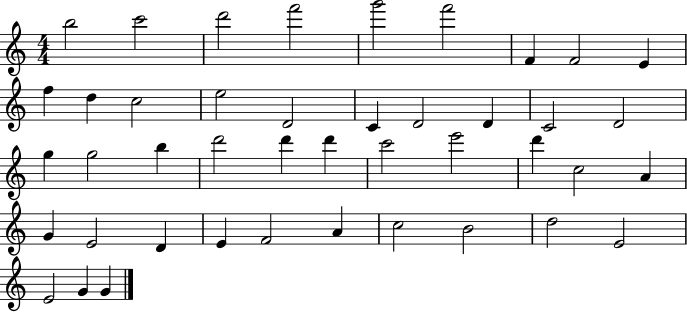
{
  \clef treble
  \numericTimeSignature
  \time 4/4
  \key c \major
  b''2 c'''2 | d'''2 f'''2 | g'''2 f'''2 | f'4 f'2 e'4 | \break f''4 d''4 c''2 | e''2 d'2 | c'4 d'2 d'4 | c'2 d'2 | \break g''4 g''2 b''4 | d'''2 d'''4 d'''4 | c'''2 e'''2 | d'''4 c''2 a'4 | \break g'4 e'2 d'4 | e'4 f'2 a'4 | c''2 b'2 | d''2 e'2 | \break e'2 g'4 g'4 | \bar "|."
}